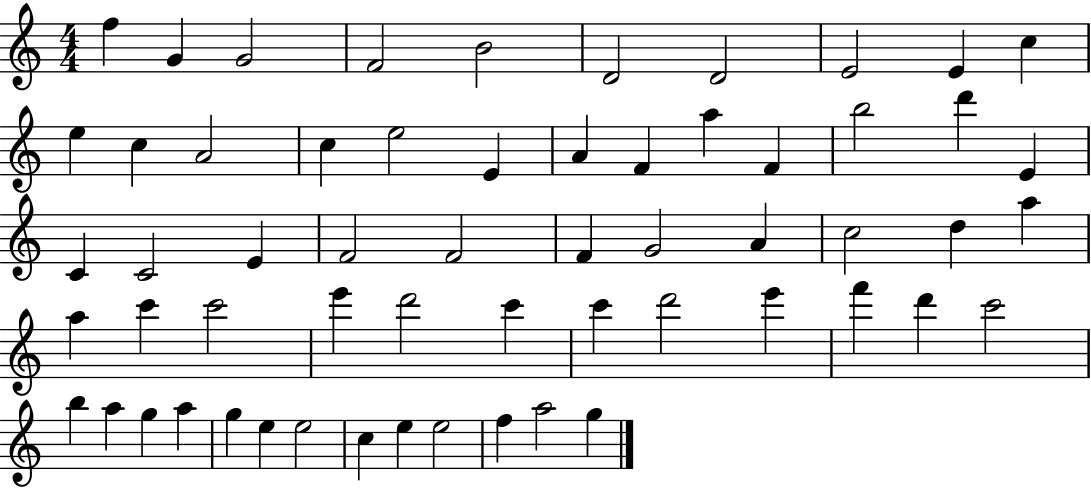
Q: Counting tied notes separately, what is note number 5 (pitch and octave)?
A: B4